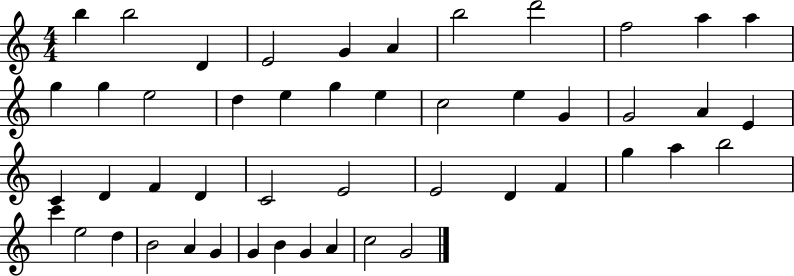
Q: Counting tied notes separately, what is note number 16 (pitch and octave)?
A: E5